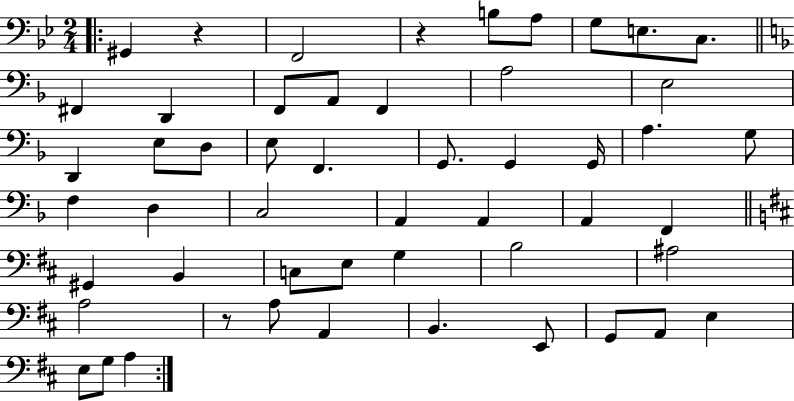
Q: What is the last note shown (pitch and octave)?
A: A3